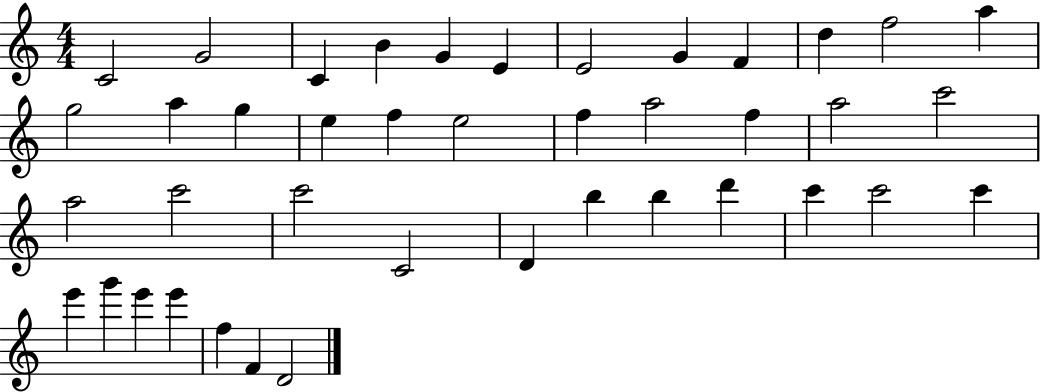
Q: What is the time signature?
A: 4/4